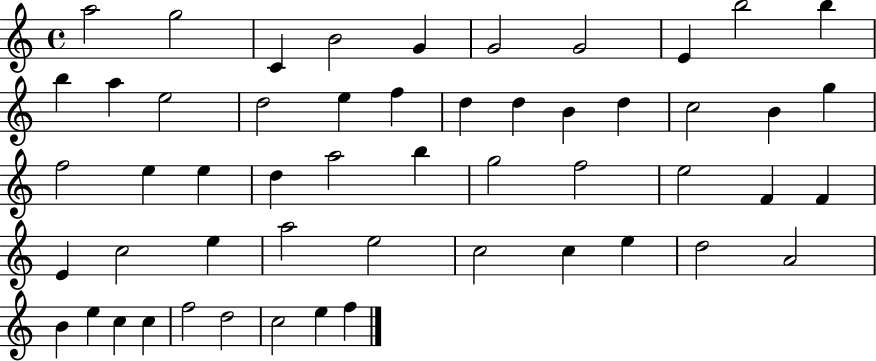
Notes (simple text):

A5/h G5/h C4/q B4/h G4/q G4/h G4/h E4/q B5/h B5/q B5/q A5/q E5/h D5/h E5/q F5/q D5/q D5/q B4/q D5/q C5/h B4/q G5/q F5/h E5/q E5/q D5/q A5/h B5/q G5/h F5/h E5/h F4/q F4/q E4/q C5/h E5/q A5/h E5/h C5/h C5/q E5/q D5/h A4/h B4/q E5/q C5/q C5/q F5/h D5/h C5/h E5/q F5/q